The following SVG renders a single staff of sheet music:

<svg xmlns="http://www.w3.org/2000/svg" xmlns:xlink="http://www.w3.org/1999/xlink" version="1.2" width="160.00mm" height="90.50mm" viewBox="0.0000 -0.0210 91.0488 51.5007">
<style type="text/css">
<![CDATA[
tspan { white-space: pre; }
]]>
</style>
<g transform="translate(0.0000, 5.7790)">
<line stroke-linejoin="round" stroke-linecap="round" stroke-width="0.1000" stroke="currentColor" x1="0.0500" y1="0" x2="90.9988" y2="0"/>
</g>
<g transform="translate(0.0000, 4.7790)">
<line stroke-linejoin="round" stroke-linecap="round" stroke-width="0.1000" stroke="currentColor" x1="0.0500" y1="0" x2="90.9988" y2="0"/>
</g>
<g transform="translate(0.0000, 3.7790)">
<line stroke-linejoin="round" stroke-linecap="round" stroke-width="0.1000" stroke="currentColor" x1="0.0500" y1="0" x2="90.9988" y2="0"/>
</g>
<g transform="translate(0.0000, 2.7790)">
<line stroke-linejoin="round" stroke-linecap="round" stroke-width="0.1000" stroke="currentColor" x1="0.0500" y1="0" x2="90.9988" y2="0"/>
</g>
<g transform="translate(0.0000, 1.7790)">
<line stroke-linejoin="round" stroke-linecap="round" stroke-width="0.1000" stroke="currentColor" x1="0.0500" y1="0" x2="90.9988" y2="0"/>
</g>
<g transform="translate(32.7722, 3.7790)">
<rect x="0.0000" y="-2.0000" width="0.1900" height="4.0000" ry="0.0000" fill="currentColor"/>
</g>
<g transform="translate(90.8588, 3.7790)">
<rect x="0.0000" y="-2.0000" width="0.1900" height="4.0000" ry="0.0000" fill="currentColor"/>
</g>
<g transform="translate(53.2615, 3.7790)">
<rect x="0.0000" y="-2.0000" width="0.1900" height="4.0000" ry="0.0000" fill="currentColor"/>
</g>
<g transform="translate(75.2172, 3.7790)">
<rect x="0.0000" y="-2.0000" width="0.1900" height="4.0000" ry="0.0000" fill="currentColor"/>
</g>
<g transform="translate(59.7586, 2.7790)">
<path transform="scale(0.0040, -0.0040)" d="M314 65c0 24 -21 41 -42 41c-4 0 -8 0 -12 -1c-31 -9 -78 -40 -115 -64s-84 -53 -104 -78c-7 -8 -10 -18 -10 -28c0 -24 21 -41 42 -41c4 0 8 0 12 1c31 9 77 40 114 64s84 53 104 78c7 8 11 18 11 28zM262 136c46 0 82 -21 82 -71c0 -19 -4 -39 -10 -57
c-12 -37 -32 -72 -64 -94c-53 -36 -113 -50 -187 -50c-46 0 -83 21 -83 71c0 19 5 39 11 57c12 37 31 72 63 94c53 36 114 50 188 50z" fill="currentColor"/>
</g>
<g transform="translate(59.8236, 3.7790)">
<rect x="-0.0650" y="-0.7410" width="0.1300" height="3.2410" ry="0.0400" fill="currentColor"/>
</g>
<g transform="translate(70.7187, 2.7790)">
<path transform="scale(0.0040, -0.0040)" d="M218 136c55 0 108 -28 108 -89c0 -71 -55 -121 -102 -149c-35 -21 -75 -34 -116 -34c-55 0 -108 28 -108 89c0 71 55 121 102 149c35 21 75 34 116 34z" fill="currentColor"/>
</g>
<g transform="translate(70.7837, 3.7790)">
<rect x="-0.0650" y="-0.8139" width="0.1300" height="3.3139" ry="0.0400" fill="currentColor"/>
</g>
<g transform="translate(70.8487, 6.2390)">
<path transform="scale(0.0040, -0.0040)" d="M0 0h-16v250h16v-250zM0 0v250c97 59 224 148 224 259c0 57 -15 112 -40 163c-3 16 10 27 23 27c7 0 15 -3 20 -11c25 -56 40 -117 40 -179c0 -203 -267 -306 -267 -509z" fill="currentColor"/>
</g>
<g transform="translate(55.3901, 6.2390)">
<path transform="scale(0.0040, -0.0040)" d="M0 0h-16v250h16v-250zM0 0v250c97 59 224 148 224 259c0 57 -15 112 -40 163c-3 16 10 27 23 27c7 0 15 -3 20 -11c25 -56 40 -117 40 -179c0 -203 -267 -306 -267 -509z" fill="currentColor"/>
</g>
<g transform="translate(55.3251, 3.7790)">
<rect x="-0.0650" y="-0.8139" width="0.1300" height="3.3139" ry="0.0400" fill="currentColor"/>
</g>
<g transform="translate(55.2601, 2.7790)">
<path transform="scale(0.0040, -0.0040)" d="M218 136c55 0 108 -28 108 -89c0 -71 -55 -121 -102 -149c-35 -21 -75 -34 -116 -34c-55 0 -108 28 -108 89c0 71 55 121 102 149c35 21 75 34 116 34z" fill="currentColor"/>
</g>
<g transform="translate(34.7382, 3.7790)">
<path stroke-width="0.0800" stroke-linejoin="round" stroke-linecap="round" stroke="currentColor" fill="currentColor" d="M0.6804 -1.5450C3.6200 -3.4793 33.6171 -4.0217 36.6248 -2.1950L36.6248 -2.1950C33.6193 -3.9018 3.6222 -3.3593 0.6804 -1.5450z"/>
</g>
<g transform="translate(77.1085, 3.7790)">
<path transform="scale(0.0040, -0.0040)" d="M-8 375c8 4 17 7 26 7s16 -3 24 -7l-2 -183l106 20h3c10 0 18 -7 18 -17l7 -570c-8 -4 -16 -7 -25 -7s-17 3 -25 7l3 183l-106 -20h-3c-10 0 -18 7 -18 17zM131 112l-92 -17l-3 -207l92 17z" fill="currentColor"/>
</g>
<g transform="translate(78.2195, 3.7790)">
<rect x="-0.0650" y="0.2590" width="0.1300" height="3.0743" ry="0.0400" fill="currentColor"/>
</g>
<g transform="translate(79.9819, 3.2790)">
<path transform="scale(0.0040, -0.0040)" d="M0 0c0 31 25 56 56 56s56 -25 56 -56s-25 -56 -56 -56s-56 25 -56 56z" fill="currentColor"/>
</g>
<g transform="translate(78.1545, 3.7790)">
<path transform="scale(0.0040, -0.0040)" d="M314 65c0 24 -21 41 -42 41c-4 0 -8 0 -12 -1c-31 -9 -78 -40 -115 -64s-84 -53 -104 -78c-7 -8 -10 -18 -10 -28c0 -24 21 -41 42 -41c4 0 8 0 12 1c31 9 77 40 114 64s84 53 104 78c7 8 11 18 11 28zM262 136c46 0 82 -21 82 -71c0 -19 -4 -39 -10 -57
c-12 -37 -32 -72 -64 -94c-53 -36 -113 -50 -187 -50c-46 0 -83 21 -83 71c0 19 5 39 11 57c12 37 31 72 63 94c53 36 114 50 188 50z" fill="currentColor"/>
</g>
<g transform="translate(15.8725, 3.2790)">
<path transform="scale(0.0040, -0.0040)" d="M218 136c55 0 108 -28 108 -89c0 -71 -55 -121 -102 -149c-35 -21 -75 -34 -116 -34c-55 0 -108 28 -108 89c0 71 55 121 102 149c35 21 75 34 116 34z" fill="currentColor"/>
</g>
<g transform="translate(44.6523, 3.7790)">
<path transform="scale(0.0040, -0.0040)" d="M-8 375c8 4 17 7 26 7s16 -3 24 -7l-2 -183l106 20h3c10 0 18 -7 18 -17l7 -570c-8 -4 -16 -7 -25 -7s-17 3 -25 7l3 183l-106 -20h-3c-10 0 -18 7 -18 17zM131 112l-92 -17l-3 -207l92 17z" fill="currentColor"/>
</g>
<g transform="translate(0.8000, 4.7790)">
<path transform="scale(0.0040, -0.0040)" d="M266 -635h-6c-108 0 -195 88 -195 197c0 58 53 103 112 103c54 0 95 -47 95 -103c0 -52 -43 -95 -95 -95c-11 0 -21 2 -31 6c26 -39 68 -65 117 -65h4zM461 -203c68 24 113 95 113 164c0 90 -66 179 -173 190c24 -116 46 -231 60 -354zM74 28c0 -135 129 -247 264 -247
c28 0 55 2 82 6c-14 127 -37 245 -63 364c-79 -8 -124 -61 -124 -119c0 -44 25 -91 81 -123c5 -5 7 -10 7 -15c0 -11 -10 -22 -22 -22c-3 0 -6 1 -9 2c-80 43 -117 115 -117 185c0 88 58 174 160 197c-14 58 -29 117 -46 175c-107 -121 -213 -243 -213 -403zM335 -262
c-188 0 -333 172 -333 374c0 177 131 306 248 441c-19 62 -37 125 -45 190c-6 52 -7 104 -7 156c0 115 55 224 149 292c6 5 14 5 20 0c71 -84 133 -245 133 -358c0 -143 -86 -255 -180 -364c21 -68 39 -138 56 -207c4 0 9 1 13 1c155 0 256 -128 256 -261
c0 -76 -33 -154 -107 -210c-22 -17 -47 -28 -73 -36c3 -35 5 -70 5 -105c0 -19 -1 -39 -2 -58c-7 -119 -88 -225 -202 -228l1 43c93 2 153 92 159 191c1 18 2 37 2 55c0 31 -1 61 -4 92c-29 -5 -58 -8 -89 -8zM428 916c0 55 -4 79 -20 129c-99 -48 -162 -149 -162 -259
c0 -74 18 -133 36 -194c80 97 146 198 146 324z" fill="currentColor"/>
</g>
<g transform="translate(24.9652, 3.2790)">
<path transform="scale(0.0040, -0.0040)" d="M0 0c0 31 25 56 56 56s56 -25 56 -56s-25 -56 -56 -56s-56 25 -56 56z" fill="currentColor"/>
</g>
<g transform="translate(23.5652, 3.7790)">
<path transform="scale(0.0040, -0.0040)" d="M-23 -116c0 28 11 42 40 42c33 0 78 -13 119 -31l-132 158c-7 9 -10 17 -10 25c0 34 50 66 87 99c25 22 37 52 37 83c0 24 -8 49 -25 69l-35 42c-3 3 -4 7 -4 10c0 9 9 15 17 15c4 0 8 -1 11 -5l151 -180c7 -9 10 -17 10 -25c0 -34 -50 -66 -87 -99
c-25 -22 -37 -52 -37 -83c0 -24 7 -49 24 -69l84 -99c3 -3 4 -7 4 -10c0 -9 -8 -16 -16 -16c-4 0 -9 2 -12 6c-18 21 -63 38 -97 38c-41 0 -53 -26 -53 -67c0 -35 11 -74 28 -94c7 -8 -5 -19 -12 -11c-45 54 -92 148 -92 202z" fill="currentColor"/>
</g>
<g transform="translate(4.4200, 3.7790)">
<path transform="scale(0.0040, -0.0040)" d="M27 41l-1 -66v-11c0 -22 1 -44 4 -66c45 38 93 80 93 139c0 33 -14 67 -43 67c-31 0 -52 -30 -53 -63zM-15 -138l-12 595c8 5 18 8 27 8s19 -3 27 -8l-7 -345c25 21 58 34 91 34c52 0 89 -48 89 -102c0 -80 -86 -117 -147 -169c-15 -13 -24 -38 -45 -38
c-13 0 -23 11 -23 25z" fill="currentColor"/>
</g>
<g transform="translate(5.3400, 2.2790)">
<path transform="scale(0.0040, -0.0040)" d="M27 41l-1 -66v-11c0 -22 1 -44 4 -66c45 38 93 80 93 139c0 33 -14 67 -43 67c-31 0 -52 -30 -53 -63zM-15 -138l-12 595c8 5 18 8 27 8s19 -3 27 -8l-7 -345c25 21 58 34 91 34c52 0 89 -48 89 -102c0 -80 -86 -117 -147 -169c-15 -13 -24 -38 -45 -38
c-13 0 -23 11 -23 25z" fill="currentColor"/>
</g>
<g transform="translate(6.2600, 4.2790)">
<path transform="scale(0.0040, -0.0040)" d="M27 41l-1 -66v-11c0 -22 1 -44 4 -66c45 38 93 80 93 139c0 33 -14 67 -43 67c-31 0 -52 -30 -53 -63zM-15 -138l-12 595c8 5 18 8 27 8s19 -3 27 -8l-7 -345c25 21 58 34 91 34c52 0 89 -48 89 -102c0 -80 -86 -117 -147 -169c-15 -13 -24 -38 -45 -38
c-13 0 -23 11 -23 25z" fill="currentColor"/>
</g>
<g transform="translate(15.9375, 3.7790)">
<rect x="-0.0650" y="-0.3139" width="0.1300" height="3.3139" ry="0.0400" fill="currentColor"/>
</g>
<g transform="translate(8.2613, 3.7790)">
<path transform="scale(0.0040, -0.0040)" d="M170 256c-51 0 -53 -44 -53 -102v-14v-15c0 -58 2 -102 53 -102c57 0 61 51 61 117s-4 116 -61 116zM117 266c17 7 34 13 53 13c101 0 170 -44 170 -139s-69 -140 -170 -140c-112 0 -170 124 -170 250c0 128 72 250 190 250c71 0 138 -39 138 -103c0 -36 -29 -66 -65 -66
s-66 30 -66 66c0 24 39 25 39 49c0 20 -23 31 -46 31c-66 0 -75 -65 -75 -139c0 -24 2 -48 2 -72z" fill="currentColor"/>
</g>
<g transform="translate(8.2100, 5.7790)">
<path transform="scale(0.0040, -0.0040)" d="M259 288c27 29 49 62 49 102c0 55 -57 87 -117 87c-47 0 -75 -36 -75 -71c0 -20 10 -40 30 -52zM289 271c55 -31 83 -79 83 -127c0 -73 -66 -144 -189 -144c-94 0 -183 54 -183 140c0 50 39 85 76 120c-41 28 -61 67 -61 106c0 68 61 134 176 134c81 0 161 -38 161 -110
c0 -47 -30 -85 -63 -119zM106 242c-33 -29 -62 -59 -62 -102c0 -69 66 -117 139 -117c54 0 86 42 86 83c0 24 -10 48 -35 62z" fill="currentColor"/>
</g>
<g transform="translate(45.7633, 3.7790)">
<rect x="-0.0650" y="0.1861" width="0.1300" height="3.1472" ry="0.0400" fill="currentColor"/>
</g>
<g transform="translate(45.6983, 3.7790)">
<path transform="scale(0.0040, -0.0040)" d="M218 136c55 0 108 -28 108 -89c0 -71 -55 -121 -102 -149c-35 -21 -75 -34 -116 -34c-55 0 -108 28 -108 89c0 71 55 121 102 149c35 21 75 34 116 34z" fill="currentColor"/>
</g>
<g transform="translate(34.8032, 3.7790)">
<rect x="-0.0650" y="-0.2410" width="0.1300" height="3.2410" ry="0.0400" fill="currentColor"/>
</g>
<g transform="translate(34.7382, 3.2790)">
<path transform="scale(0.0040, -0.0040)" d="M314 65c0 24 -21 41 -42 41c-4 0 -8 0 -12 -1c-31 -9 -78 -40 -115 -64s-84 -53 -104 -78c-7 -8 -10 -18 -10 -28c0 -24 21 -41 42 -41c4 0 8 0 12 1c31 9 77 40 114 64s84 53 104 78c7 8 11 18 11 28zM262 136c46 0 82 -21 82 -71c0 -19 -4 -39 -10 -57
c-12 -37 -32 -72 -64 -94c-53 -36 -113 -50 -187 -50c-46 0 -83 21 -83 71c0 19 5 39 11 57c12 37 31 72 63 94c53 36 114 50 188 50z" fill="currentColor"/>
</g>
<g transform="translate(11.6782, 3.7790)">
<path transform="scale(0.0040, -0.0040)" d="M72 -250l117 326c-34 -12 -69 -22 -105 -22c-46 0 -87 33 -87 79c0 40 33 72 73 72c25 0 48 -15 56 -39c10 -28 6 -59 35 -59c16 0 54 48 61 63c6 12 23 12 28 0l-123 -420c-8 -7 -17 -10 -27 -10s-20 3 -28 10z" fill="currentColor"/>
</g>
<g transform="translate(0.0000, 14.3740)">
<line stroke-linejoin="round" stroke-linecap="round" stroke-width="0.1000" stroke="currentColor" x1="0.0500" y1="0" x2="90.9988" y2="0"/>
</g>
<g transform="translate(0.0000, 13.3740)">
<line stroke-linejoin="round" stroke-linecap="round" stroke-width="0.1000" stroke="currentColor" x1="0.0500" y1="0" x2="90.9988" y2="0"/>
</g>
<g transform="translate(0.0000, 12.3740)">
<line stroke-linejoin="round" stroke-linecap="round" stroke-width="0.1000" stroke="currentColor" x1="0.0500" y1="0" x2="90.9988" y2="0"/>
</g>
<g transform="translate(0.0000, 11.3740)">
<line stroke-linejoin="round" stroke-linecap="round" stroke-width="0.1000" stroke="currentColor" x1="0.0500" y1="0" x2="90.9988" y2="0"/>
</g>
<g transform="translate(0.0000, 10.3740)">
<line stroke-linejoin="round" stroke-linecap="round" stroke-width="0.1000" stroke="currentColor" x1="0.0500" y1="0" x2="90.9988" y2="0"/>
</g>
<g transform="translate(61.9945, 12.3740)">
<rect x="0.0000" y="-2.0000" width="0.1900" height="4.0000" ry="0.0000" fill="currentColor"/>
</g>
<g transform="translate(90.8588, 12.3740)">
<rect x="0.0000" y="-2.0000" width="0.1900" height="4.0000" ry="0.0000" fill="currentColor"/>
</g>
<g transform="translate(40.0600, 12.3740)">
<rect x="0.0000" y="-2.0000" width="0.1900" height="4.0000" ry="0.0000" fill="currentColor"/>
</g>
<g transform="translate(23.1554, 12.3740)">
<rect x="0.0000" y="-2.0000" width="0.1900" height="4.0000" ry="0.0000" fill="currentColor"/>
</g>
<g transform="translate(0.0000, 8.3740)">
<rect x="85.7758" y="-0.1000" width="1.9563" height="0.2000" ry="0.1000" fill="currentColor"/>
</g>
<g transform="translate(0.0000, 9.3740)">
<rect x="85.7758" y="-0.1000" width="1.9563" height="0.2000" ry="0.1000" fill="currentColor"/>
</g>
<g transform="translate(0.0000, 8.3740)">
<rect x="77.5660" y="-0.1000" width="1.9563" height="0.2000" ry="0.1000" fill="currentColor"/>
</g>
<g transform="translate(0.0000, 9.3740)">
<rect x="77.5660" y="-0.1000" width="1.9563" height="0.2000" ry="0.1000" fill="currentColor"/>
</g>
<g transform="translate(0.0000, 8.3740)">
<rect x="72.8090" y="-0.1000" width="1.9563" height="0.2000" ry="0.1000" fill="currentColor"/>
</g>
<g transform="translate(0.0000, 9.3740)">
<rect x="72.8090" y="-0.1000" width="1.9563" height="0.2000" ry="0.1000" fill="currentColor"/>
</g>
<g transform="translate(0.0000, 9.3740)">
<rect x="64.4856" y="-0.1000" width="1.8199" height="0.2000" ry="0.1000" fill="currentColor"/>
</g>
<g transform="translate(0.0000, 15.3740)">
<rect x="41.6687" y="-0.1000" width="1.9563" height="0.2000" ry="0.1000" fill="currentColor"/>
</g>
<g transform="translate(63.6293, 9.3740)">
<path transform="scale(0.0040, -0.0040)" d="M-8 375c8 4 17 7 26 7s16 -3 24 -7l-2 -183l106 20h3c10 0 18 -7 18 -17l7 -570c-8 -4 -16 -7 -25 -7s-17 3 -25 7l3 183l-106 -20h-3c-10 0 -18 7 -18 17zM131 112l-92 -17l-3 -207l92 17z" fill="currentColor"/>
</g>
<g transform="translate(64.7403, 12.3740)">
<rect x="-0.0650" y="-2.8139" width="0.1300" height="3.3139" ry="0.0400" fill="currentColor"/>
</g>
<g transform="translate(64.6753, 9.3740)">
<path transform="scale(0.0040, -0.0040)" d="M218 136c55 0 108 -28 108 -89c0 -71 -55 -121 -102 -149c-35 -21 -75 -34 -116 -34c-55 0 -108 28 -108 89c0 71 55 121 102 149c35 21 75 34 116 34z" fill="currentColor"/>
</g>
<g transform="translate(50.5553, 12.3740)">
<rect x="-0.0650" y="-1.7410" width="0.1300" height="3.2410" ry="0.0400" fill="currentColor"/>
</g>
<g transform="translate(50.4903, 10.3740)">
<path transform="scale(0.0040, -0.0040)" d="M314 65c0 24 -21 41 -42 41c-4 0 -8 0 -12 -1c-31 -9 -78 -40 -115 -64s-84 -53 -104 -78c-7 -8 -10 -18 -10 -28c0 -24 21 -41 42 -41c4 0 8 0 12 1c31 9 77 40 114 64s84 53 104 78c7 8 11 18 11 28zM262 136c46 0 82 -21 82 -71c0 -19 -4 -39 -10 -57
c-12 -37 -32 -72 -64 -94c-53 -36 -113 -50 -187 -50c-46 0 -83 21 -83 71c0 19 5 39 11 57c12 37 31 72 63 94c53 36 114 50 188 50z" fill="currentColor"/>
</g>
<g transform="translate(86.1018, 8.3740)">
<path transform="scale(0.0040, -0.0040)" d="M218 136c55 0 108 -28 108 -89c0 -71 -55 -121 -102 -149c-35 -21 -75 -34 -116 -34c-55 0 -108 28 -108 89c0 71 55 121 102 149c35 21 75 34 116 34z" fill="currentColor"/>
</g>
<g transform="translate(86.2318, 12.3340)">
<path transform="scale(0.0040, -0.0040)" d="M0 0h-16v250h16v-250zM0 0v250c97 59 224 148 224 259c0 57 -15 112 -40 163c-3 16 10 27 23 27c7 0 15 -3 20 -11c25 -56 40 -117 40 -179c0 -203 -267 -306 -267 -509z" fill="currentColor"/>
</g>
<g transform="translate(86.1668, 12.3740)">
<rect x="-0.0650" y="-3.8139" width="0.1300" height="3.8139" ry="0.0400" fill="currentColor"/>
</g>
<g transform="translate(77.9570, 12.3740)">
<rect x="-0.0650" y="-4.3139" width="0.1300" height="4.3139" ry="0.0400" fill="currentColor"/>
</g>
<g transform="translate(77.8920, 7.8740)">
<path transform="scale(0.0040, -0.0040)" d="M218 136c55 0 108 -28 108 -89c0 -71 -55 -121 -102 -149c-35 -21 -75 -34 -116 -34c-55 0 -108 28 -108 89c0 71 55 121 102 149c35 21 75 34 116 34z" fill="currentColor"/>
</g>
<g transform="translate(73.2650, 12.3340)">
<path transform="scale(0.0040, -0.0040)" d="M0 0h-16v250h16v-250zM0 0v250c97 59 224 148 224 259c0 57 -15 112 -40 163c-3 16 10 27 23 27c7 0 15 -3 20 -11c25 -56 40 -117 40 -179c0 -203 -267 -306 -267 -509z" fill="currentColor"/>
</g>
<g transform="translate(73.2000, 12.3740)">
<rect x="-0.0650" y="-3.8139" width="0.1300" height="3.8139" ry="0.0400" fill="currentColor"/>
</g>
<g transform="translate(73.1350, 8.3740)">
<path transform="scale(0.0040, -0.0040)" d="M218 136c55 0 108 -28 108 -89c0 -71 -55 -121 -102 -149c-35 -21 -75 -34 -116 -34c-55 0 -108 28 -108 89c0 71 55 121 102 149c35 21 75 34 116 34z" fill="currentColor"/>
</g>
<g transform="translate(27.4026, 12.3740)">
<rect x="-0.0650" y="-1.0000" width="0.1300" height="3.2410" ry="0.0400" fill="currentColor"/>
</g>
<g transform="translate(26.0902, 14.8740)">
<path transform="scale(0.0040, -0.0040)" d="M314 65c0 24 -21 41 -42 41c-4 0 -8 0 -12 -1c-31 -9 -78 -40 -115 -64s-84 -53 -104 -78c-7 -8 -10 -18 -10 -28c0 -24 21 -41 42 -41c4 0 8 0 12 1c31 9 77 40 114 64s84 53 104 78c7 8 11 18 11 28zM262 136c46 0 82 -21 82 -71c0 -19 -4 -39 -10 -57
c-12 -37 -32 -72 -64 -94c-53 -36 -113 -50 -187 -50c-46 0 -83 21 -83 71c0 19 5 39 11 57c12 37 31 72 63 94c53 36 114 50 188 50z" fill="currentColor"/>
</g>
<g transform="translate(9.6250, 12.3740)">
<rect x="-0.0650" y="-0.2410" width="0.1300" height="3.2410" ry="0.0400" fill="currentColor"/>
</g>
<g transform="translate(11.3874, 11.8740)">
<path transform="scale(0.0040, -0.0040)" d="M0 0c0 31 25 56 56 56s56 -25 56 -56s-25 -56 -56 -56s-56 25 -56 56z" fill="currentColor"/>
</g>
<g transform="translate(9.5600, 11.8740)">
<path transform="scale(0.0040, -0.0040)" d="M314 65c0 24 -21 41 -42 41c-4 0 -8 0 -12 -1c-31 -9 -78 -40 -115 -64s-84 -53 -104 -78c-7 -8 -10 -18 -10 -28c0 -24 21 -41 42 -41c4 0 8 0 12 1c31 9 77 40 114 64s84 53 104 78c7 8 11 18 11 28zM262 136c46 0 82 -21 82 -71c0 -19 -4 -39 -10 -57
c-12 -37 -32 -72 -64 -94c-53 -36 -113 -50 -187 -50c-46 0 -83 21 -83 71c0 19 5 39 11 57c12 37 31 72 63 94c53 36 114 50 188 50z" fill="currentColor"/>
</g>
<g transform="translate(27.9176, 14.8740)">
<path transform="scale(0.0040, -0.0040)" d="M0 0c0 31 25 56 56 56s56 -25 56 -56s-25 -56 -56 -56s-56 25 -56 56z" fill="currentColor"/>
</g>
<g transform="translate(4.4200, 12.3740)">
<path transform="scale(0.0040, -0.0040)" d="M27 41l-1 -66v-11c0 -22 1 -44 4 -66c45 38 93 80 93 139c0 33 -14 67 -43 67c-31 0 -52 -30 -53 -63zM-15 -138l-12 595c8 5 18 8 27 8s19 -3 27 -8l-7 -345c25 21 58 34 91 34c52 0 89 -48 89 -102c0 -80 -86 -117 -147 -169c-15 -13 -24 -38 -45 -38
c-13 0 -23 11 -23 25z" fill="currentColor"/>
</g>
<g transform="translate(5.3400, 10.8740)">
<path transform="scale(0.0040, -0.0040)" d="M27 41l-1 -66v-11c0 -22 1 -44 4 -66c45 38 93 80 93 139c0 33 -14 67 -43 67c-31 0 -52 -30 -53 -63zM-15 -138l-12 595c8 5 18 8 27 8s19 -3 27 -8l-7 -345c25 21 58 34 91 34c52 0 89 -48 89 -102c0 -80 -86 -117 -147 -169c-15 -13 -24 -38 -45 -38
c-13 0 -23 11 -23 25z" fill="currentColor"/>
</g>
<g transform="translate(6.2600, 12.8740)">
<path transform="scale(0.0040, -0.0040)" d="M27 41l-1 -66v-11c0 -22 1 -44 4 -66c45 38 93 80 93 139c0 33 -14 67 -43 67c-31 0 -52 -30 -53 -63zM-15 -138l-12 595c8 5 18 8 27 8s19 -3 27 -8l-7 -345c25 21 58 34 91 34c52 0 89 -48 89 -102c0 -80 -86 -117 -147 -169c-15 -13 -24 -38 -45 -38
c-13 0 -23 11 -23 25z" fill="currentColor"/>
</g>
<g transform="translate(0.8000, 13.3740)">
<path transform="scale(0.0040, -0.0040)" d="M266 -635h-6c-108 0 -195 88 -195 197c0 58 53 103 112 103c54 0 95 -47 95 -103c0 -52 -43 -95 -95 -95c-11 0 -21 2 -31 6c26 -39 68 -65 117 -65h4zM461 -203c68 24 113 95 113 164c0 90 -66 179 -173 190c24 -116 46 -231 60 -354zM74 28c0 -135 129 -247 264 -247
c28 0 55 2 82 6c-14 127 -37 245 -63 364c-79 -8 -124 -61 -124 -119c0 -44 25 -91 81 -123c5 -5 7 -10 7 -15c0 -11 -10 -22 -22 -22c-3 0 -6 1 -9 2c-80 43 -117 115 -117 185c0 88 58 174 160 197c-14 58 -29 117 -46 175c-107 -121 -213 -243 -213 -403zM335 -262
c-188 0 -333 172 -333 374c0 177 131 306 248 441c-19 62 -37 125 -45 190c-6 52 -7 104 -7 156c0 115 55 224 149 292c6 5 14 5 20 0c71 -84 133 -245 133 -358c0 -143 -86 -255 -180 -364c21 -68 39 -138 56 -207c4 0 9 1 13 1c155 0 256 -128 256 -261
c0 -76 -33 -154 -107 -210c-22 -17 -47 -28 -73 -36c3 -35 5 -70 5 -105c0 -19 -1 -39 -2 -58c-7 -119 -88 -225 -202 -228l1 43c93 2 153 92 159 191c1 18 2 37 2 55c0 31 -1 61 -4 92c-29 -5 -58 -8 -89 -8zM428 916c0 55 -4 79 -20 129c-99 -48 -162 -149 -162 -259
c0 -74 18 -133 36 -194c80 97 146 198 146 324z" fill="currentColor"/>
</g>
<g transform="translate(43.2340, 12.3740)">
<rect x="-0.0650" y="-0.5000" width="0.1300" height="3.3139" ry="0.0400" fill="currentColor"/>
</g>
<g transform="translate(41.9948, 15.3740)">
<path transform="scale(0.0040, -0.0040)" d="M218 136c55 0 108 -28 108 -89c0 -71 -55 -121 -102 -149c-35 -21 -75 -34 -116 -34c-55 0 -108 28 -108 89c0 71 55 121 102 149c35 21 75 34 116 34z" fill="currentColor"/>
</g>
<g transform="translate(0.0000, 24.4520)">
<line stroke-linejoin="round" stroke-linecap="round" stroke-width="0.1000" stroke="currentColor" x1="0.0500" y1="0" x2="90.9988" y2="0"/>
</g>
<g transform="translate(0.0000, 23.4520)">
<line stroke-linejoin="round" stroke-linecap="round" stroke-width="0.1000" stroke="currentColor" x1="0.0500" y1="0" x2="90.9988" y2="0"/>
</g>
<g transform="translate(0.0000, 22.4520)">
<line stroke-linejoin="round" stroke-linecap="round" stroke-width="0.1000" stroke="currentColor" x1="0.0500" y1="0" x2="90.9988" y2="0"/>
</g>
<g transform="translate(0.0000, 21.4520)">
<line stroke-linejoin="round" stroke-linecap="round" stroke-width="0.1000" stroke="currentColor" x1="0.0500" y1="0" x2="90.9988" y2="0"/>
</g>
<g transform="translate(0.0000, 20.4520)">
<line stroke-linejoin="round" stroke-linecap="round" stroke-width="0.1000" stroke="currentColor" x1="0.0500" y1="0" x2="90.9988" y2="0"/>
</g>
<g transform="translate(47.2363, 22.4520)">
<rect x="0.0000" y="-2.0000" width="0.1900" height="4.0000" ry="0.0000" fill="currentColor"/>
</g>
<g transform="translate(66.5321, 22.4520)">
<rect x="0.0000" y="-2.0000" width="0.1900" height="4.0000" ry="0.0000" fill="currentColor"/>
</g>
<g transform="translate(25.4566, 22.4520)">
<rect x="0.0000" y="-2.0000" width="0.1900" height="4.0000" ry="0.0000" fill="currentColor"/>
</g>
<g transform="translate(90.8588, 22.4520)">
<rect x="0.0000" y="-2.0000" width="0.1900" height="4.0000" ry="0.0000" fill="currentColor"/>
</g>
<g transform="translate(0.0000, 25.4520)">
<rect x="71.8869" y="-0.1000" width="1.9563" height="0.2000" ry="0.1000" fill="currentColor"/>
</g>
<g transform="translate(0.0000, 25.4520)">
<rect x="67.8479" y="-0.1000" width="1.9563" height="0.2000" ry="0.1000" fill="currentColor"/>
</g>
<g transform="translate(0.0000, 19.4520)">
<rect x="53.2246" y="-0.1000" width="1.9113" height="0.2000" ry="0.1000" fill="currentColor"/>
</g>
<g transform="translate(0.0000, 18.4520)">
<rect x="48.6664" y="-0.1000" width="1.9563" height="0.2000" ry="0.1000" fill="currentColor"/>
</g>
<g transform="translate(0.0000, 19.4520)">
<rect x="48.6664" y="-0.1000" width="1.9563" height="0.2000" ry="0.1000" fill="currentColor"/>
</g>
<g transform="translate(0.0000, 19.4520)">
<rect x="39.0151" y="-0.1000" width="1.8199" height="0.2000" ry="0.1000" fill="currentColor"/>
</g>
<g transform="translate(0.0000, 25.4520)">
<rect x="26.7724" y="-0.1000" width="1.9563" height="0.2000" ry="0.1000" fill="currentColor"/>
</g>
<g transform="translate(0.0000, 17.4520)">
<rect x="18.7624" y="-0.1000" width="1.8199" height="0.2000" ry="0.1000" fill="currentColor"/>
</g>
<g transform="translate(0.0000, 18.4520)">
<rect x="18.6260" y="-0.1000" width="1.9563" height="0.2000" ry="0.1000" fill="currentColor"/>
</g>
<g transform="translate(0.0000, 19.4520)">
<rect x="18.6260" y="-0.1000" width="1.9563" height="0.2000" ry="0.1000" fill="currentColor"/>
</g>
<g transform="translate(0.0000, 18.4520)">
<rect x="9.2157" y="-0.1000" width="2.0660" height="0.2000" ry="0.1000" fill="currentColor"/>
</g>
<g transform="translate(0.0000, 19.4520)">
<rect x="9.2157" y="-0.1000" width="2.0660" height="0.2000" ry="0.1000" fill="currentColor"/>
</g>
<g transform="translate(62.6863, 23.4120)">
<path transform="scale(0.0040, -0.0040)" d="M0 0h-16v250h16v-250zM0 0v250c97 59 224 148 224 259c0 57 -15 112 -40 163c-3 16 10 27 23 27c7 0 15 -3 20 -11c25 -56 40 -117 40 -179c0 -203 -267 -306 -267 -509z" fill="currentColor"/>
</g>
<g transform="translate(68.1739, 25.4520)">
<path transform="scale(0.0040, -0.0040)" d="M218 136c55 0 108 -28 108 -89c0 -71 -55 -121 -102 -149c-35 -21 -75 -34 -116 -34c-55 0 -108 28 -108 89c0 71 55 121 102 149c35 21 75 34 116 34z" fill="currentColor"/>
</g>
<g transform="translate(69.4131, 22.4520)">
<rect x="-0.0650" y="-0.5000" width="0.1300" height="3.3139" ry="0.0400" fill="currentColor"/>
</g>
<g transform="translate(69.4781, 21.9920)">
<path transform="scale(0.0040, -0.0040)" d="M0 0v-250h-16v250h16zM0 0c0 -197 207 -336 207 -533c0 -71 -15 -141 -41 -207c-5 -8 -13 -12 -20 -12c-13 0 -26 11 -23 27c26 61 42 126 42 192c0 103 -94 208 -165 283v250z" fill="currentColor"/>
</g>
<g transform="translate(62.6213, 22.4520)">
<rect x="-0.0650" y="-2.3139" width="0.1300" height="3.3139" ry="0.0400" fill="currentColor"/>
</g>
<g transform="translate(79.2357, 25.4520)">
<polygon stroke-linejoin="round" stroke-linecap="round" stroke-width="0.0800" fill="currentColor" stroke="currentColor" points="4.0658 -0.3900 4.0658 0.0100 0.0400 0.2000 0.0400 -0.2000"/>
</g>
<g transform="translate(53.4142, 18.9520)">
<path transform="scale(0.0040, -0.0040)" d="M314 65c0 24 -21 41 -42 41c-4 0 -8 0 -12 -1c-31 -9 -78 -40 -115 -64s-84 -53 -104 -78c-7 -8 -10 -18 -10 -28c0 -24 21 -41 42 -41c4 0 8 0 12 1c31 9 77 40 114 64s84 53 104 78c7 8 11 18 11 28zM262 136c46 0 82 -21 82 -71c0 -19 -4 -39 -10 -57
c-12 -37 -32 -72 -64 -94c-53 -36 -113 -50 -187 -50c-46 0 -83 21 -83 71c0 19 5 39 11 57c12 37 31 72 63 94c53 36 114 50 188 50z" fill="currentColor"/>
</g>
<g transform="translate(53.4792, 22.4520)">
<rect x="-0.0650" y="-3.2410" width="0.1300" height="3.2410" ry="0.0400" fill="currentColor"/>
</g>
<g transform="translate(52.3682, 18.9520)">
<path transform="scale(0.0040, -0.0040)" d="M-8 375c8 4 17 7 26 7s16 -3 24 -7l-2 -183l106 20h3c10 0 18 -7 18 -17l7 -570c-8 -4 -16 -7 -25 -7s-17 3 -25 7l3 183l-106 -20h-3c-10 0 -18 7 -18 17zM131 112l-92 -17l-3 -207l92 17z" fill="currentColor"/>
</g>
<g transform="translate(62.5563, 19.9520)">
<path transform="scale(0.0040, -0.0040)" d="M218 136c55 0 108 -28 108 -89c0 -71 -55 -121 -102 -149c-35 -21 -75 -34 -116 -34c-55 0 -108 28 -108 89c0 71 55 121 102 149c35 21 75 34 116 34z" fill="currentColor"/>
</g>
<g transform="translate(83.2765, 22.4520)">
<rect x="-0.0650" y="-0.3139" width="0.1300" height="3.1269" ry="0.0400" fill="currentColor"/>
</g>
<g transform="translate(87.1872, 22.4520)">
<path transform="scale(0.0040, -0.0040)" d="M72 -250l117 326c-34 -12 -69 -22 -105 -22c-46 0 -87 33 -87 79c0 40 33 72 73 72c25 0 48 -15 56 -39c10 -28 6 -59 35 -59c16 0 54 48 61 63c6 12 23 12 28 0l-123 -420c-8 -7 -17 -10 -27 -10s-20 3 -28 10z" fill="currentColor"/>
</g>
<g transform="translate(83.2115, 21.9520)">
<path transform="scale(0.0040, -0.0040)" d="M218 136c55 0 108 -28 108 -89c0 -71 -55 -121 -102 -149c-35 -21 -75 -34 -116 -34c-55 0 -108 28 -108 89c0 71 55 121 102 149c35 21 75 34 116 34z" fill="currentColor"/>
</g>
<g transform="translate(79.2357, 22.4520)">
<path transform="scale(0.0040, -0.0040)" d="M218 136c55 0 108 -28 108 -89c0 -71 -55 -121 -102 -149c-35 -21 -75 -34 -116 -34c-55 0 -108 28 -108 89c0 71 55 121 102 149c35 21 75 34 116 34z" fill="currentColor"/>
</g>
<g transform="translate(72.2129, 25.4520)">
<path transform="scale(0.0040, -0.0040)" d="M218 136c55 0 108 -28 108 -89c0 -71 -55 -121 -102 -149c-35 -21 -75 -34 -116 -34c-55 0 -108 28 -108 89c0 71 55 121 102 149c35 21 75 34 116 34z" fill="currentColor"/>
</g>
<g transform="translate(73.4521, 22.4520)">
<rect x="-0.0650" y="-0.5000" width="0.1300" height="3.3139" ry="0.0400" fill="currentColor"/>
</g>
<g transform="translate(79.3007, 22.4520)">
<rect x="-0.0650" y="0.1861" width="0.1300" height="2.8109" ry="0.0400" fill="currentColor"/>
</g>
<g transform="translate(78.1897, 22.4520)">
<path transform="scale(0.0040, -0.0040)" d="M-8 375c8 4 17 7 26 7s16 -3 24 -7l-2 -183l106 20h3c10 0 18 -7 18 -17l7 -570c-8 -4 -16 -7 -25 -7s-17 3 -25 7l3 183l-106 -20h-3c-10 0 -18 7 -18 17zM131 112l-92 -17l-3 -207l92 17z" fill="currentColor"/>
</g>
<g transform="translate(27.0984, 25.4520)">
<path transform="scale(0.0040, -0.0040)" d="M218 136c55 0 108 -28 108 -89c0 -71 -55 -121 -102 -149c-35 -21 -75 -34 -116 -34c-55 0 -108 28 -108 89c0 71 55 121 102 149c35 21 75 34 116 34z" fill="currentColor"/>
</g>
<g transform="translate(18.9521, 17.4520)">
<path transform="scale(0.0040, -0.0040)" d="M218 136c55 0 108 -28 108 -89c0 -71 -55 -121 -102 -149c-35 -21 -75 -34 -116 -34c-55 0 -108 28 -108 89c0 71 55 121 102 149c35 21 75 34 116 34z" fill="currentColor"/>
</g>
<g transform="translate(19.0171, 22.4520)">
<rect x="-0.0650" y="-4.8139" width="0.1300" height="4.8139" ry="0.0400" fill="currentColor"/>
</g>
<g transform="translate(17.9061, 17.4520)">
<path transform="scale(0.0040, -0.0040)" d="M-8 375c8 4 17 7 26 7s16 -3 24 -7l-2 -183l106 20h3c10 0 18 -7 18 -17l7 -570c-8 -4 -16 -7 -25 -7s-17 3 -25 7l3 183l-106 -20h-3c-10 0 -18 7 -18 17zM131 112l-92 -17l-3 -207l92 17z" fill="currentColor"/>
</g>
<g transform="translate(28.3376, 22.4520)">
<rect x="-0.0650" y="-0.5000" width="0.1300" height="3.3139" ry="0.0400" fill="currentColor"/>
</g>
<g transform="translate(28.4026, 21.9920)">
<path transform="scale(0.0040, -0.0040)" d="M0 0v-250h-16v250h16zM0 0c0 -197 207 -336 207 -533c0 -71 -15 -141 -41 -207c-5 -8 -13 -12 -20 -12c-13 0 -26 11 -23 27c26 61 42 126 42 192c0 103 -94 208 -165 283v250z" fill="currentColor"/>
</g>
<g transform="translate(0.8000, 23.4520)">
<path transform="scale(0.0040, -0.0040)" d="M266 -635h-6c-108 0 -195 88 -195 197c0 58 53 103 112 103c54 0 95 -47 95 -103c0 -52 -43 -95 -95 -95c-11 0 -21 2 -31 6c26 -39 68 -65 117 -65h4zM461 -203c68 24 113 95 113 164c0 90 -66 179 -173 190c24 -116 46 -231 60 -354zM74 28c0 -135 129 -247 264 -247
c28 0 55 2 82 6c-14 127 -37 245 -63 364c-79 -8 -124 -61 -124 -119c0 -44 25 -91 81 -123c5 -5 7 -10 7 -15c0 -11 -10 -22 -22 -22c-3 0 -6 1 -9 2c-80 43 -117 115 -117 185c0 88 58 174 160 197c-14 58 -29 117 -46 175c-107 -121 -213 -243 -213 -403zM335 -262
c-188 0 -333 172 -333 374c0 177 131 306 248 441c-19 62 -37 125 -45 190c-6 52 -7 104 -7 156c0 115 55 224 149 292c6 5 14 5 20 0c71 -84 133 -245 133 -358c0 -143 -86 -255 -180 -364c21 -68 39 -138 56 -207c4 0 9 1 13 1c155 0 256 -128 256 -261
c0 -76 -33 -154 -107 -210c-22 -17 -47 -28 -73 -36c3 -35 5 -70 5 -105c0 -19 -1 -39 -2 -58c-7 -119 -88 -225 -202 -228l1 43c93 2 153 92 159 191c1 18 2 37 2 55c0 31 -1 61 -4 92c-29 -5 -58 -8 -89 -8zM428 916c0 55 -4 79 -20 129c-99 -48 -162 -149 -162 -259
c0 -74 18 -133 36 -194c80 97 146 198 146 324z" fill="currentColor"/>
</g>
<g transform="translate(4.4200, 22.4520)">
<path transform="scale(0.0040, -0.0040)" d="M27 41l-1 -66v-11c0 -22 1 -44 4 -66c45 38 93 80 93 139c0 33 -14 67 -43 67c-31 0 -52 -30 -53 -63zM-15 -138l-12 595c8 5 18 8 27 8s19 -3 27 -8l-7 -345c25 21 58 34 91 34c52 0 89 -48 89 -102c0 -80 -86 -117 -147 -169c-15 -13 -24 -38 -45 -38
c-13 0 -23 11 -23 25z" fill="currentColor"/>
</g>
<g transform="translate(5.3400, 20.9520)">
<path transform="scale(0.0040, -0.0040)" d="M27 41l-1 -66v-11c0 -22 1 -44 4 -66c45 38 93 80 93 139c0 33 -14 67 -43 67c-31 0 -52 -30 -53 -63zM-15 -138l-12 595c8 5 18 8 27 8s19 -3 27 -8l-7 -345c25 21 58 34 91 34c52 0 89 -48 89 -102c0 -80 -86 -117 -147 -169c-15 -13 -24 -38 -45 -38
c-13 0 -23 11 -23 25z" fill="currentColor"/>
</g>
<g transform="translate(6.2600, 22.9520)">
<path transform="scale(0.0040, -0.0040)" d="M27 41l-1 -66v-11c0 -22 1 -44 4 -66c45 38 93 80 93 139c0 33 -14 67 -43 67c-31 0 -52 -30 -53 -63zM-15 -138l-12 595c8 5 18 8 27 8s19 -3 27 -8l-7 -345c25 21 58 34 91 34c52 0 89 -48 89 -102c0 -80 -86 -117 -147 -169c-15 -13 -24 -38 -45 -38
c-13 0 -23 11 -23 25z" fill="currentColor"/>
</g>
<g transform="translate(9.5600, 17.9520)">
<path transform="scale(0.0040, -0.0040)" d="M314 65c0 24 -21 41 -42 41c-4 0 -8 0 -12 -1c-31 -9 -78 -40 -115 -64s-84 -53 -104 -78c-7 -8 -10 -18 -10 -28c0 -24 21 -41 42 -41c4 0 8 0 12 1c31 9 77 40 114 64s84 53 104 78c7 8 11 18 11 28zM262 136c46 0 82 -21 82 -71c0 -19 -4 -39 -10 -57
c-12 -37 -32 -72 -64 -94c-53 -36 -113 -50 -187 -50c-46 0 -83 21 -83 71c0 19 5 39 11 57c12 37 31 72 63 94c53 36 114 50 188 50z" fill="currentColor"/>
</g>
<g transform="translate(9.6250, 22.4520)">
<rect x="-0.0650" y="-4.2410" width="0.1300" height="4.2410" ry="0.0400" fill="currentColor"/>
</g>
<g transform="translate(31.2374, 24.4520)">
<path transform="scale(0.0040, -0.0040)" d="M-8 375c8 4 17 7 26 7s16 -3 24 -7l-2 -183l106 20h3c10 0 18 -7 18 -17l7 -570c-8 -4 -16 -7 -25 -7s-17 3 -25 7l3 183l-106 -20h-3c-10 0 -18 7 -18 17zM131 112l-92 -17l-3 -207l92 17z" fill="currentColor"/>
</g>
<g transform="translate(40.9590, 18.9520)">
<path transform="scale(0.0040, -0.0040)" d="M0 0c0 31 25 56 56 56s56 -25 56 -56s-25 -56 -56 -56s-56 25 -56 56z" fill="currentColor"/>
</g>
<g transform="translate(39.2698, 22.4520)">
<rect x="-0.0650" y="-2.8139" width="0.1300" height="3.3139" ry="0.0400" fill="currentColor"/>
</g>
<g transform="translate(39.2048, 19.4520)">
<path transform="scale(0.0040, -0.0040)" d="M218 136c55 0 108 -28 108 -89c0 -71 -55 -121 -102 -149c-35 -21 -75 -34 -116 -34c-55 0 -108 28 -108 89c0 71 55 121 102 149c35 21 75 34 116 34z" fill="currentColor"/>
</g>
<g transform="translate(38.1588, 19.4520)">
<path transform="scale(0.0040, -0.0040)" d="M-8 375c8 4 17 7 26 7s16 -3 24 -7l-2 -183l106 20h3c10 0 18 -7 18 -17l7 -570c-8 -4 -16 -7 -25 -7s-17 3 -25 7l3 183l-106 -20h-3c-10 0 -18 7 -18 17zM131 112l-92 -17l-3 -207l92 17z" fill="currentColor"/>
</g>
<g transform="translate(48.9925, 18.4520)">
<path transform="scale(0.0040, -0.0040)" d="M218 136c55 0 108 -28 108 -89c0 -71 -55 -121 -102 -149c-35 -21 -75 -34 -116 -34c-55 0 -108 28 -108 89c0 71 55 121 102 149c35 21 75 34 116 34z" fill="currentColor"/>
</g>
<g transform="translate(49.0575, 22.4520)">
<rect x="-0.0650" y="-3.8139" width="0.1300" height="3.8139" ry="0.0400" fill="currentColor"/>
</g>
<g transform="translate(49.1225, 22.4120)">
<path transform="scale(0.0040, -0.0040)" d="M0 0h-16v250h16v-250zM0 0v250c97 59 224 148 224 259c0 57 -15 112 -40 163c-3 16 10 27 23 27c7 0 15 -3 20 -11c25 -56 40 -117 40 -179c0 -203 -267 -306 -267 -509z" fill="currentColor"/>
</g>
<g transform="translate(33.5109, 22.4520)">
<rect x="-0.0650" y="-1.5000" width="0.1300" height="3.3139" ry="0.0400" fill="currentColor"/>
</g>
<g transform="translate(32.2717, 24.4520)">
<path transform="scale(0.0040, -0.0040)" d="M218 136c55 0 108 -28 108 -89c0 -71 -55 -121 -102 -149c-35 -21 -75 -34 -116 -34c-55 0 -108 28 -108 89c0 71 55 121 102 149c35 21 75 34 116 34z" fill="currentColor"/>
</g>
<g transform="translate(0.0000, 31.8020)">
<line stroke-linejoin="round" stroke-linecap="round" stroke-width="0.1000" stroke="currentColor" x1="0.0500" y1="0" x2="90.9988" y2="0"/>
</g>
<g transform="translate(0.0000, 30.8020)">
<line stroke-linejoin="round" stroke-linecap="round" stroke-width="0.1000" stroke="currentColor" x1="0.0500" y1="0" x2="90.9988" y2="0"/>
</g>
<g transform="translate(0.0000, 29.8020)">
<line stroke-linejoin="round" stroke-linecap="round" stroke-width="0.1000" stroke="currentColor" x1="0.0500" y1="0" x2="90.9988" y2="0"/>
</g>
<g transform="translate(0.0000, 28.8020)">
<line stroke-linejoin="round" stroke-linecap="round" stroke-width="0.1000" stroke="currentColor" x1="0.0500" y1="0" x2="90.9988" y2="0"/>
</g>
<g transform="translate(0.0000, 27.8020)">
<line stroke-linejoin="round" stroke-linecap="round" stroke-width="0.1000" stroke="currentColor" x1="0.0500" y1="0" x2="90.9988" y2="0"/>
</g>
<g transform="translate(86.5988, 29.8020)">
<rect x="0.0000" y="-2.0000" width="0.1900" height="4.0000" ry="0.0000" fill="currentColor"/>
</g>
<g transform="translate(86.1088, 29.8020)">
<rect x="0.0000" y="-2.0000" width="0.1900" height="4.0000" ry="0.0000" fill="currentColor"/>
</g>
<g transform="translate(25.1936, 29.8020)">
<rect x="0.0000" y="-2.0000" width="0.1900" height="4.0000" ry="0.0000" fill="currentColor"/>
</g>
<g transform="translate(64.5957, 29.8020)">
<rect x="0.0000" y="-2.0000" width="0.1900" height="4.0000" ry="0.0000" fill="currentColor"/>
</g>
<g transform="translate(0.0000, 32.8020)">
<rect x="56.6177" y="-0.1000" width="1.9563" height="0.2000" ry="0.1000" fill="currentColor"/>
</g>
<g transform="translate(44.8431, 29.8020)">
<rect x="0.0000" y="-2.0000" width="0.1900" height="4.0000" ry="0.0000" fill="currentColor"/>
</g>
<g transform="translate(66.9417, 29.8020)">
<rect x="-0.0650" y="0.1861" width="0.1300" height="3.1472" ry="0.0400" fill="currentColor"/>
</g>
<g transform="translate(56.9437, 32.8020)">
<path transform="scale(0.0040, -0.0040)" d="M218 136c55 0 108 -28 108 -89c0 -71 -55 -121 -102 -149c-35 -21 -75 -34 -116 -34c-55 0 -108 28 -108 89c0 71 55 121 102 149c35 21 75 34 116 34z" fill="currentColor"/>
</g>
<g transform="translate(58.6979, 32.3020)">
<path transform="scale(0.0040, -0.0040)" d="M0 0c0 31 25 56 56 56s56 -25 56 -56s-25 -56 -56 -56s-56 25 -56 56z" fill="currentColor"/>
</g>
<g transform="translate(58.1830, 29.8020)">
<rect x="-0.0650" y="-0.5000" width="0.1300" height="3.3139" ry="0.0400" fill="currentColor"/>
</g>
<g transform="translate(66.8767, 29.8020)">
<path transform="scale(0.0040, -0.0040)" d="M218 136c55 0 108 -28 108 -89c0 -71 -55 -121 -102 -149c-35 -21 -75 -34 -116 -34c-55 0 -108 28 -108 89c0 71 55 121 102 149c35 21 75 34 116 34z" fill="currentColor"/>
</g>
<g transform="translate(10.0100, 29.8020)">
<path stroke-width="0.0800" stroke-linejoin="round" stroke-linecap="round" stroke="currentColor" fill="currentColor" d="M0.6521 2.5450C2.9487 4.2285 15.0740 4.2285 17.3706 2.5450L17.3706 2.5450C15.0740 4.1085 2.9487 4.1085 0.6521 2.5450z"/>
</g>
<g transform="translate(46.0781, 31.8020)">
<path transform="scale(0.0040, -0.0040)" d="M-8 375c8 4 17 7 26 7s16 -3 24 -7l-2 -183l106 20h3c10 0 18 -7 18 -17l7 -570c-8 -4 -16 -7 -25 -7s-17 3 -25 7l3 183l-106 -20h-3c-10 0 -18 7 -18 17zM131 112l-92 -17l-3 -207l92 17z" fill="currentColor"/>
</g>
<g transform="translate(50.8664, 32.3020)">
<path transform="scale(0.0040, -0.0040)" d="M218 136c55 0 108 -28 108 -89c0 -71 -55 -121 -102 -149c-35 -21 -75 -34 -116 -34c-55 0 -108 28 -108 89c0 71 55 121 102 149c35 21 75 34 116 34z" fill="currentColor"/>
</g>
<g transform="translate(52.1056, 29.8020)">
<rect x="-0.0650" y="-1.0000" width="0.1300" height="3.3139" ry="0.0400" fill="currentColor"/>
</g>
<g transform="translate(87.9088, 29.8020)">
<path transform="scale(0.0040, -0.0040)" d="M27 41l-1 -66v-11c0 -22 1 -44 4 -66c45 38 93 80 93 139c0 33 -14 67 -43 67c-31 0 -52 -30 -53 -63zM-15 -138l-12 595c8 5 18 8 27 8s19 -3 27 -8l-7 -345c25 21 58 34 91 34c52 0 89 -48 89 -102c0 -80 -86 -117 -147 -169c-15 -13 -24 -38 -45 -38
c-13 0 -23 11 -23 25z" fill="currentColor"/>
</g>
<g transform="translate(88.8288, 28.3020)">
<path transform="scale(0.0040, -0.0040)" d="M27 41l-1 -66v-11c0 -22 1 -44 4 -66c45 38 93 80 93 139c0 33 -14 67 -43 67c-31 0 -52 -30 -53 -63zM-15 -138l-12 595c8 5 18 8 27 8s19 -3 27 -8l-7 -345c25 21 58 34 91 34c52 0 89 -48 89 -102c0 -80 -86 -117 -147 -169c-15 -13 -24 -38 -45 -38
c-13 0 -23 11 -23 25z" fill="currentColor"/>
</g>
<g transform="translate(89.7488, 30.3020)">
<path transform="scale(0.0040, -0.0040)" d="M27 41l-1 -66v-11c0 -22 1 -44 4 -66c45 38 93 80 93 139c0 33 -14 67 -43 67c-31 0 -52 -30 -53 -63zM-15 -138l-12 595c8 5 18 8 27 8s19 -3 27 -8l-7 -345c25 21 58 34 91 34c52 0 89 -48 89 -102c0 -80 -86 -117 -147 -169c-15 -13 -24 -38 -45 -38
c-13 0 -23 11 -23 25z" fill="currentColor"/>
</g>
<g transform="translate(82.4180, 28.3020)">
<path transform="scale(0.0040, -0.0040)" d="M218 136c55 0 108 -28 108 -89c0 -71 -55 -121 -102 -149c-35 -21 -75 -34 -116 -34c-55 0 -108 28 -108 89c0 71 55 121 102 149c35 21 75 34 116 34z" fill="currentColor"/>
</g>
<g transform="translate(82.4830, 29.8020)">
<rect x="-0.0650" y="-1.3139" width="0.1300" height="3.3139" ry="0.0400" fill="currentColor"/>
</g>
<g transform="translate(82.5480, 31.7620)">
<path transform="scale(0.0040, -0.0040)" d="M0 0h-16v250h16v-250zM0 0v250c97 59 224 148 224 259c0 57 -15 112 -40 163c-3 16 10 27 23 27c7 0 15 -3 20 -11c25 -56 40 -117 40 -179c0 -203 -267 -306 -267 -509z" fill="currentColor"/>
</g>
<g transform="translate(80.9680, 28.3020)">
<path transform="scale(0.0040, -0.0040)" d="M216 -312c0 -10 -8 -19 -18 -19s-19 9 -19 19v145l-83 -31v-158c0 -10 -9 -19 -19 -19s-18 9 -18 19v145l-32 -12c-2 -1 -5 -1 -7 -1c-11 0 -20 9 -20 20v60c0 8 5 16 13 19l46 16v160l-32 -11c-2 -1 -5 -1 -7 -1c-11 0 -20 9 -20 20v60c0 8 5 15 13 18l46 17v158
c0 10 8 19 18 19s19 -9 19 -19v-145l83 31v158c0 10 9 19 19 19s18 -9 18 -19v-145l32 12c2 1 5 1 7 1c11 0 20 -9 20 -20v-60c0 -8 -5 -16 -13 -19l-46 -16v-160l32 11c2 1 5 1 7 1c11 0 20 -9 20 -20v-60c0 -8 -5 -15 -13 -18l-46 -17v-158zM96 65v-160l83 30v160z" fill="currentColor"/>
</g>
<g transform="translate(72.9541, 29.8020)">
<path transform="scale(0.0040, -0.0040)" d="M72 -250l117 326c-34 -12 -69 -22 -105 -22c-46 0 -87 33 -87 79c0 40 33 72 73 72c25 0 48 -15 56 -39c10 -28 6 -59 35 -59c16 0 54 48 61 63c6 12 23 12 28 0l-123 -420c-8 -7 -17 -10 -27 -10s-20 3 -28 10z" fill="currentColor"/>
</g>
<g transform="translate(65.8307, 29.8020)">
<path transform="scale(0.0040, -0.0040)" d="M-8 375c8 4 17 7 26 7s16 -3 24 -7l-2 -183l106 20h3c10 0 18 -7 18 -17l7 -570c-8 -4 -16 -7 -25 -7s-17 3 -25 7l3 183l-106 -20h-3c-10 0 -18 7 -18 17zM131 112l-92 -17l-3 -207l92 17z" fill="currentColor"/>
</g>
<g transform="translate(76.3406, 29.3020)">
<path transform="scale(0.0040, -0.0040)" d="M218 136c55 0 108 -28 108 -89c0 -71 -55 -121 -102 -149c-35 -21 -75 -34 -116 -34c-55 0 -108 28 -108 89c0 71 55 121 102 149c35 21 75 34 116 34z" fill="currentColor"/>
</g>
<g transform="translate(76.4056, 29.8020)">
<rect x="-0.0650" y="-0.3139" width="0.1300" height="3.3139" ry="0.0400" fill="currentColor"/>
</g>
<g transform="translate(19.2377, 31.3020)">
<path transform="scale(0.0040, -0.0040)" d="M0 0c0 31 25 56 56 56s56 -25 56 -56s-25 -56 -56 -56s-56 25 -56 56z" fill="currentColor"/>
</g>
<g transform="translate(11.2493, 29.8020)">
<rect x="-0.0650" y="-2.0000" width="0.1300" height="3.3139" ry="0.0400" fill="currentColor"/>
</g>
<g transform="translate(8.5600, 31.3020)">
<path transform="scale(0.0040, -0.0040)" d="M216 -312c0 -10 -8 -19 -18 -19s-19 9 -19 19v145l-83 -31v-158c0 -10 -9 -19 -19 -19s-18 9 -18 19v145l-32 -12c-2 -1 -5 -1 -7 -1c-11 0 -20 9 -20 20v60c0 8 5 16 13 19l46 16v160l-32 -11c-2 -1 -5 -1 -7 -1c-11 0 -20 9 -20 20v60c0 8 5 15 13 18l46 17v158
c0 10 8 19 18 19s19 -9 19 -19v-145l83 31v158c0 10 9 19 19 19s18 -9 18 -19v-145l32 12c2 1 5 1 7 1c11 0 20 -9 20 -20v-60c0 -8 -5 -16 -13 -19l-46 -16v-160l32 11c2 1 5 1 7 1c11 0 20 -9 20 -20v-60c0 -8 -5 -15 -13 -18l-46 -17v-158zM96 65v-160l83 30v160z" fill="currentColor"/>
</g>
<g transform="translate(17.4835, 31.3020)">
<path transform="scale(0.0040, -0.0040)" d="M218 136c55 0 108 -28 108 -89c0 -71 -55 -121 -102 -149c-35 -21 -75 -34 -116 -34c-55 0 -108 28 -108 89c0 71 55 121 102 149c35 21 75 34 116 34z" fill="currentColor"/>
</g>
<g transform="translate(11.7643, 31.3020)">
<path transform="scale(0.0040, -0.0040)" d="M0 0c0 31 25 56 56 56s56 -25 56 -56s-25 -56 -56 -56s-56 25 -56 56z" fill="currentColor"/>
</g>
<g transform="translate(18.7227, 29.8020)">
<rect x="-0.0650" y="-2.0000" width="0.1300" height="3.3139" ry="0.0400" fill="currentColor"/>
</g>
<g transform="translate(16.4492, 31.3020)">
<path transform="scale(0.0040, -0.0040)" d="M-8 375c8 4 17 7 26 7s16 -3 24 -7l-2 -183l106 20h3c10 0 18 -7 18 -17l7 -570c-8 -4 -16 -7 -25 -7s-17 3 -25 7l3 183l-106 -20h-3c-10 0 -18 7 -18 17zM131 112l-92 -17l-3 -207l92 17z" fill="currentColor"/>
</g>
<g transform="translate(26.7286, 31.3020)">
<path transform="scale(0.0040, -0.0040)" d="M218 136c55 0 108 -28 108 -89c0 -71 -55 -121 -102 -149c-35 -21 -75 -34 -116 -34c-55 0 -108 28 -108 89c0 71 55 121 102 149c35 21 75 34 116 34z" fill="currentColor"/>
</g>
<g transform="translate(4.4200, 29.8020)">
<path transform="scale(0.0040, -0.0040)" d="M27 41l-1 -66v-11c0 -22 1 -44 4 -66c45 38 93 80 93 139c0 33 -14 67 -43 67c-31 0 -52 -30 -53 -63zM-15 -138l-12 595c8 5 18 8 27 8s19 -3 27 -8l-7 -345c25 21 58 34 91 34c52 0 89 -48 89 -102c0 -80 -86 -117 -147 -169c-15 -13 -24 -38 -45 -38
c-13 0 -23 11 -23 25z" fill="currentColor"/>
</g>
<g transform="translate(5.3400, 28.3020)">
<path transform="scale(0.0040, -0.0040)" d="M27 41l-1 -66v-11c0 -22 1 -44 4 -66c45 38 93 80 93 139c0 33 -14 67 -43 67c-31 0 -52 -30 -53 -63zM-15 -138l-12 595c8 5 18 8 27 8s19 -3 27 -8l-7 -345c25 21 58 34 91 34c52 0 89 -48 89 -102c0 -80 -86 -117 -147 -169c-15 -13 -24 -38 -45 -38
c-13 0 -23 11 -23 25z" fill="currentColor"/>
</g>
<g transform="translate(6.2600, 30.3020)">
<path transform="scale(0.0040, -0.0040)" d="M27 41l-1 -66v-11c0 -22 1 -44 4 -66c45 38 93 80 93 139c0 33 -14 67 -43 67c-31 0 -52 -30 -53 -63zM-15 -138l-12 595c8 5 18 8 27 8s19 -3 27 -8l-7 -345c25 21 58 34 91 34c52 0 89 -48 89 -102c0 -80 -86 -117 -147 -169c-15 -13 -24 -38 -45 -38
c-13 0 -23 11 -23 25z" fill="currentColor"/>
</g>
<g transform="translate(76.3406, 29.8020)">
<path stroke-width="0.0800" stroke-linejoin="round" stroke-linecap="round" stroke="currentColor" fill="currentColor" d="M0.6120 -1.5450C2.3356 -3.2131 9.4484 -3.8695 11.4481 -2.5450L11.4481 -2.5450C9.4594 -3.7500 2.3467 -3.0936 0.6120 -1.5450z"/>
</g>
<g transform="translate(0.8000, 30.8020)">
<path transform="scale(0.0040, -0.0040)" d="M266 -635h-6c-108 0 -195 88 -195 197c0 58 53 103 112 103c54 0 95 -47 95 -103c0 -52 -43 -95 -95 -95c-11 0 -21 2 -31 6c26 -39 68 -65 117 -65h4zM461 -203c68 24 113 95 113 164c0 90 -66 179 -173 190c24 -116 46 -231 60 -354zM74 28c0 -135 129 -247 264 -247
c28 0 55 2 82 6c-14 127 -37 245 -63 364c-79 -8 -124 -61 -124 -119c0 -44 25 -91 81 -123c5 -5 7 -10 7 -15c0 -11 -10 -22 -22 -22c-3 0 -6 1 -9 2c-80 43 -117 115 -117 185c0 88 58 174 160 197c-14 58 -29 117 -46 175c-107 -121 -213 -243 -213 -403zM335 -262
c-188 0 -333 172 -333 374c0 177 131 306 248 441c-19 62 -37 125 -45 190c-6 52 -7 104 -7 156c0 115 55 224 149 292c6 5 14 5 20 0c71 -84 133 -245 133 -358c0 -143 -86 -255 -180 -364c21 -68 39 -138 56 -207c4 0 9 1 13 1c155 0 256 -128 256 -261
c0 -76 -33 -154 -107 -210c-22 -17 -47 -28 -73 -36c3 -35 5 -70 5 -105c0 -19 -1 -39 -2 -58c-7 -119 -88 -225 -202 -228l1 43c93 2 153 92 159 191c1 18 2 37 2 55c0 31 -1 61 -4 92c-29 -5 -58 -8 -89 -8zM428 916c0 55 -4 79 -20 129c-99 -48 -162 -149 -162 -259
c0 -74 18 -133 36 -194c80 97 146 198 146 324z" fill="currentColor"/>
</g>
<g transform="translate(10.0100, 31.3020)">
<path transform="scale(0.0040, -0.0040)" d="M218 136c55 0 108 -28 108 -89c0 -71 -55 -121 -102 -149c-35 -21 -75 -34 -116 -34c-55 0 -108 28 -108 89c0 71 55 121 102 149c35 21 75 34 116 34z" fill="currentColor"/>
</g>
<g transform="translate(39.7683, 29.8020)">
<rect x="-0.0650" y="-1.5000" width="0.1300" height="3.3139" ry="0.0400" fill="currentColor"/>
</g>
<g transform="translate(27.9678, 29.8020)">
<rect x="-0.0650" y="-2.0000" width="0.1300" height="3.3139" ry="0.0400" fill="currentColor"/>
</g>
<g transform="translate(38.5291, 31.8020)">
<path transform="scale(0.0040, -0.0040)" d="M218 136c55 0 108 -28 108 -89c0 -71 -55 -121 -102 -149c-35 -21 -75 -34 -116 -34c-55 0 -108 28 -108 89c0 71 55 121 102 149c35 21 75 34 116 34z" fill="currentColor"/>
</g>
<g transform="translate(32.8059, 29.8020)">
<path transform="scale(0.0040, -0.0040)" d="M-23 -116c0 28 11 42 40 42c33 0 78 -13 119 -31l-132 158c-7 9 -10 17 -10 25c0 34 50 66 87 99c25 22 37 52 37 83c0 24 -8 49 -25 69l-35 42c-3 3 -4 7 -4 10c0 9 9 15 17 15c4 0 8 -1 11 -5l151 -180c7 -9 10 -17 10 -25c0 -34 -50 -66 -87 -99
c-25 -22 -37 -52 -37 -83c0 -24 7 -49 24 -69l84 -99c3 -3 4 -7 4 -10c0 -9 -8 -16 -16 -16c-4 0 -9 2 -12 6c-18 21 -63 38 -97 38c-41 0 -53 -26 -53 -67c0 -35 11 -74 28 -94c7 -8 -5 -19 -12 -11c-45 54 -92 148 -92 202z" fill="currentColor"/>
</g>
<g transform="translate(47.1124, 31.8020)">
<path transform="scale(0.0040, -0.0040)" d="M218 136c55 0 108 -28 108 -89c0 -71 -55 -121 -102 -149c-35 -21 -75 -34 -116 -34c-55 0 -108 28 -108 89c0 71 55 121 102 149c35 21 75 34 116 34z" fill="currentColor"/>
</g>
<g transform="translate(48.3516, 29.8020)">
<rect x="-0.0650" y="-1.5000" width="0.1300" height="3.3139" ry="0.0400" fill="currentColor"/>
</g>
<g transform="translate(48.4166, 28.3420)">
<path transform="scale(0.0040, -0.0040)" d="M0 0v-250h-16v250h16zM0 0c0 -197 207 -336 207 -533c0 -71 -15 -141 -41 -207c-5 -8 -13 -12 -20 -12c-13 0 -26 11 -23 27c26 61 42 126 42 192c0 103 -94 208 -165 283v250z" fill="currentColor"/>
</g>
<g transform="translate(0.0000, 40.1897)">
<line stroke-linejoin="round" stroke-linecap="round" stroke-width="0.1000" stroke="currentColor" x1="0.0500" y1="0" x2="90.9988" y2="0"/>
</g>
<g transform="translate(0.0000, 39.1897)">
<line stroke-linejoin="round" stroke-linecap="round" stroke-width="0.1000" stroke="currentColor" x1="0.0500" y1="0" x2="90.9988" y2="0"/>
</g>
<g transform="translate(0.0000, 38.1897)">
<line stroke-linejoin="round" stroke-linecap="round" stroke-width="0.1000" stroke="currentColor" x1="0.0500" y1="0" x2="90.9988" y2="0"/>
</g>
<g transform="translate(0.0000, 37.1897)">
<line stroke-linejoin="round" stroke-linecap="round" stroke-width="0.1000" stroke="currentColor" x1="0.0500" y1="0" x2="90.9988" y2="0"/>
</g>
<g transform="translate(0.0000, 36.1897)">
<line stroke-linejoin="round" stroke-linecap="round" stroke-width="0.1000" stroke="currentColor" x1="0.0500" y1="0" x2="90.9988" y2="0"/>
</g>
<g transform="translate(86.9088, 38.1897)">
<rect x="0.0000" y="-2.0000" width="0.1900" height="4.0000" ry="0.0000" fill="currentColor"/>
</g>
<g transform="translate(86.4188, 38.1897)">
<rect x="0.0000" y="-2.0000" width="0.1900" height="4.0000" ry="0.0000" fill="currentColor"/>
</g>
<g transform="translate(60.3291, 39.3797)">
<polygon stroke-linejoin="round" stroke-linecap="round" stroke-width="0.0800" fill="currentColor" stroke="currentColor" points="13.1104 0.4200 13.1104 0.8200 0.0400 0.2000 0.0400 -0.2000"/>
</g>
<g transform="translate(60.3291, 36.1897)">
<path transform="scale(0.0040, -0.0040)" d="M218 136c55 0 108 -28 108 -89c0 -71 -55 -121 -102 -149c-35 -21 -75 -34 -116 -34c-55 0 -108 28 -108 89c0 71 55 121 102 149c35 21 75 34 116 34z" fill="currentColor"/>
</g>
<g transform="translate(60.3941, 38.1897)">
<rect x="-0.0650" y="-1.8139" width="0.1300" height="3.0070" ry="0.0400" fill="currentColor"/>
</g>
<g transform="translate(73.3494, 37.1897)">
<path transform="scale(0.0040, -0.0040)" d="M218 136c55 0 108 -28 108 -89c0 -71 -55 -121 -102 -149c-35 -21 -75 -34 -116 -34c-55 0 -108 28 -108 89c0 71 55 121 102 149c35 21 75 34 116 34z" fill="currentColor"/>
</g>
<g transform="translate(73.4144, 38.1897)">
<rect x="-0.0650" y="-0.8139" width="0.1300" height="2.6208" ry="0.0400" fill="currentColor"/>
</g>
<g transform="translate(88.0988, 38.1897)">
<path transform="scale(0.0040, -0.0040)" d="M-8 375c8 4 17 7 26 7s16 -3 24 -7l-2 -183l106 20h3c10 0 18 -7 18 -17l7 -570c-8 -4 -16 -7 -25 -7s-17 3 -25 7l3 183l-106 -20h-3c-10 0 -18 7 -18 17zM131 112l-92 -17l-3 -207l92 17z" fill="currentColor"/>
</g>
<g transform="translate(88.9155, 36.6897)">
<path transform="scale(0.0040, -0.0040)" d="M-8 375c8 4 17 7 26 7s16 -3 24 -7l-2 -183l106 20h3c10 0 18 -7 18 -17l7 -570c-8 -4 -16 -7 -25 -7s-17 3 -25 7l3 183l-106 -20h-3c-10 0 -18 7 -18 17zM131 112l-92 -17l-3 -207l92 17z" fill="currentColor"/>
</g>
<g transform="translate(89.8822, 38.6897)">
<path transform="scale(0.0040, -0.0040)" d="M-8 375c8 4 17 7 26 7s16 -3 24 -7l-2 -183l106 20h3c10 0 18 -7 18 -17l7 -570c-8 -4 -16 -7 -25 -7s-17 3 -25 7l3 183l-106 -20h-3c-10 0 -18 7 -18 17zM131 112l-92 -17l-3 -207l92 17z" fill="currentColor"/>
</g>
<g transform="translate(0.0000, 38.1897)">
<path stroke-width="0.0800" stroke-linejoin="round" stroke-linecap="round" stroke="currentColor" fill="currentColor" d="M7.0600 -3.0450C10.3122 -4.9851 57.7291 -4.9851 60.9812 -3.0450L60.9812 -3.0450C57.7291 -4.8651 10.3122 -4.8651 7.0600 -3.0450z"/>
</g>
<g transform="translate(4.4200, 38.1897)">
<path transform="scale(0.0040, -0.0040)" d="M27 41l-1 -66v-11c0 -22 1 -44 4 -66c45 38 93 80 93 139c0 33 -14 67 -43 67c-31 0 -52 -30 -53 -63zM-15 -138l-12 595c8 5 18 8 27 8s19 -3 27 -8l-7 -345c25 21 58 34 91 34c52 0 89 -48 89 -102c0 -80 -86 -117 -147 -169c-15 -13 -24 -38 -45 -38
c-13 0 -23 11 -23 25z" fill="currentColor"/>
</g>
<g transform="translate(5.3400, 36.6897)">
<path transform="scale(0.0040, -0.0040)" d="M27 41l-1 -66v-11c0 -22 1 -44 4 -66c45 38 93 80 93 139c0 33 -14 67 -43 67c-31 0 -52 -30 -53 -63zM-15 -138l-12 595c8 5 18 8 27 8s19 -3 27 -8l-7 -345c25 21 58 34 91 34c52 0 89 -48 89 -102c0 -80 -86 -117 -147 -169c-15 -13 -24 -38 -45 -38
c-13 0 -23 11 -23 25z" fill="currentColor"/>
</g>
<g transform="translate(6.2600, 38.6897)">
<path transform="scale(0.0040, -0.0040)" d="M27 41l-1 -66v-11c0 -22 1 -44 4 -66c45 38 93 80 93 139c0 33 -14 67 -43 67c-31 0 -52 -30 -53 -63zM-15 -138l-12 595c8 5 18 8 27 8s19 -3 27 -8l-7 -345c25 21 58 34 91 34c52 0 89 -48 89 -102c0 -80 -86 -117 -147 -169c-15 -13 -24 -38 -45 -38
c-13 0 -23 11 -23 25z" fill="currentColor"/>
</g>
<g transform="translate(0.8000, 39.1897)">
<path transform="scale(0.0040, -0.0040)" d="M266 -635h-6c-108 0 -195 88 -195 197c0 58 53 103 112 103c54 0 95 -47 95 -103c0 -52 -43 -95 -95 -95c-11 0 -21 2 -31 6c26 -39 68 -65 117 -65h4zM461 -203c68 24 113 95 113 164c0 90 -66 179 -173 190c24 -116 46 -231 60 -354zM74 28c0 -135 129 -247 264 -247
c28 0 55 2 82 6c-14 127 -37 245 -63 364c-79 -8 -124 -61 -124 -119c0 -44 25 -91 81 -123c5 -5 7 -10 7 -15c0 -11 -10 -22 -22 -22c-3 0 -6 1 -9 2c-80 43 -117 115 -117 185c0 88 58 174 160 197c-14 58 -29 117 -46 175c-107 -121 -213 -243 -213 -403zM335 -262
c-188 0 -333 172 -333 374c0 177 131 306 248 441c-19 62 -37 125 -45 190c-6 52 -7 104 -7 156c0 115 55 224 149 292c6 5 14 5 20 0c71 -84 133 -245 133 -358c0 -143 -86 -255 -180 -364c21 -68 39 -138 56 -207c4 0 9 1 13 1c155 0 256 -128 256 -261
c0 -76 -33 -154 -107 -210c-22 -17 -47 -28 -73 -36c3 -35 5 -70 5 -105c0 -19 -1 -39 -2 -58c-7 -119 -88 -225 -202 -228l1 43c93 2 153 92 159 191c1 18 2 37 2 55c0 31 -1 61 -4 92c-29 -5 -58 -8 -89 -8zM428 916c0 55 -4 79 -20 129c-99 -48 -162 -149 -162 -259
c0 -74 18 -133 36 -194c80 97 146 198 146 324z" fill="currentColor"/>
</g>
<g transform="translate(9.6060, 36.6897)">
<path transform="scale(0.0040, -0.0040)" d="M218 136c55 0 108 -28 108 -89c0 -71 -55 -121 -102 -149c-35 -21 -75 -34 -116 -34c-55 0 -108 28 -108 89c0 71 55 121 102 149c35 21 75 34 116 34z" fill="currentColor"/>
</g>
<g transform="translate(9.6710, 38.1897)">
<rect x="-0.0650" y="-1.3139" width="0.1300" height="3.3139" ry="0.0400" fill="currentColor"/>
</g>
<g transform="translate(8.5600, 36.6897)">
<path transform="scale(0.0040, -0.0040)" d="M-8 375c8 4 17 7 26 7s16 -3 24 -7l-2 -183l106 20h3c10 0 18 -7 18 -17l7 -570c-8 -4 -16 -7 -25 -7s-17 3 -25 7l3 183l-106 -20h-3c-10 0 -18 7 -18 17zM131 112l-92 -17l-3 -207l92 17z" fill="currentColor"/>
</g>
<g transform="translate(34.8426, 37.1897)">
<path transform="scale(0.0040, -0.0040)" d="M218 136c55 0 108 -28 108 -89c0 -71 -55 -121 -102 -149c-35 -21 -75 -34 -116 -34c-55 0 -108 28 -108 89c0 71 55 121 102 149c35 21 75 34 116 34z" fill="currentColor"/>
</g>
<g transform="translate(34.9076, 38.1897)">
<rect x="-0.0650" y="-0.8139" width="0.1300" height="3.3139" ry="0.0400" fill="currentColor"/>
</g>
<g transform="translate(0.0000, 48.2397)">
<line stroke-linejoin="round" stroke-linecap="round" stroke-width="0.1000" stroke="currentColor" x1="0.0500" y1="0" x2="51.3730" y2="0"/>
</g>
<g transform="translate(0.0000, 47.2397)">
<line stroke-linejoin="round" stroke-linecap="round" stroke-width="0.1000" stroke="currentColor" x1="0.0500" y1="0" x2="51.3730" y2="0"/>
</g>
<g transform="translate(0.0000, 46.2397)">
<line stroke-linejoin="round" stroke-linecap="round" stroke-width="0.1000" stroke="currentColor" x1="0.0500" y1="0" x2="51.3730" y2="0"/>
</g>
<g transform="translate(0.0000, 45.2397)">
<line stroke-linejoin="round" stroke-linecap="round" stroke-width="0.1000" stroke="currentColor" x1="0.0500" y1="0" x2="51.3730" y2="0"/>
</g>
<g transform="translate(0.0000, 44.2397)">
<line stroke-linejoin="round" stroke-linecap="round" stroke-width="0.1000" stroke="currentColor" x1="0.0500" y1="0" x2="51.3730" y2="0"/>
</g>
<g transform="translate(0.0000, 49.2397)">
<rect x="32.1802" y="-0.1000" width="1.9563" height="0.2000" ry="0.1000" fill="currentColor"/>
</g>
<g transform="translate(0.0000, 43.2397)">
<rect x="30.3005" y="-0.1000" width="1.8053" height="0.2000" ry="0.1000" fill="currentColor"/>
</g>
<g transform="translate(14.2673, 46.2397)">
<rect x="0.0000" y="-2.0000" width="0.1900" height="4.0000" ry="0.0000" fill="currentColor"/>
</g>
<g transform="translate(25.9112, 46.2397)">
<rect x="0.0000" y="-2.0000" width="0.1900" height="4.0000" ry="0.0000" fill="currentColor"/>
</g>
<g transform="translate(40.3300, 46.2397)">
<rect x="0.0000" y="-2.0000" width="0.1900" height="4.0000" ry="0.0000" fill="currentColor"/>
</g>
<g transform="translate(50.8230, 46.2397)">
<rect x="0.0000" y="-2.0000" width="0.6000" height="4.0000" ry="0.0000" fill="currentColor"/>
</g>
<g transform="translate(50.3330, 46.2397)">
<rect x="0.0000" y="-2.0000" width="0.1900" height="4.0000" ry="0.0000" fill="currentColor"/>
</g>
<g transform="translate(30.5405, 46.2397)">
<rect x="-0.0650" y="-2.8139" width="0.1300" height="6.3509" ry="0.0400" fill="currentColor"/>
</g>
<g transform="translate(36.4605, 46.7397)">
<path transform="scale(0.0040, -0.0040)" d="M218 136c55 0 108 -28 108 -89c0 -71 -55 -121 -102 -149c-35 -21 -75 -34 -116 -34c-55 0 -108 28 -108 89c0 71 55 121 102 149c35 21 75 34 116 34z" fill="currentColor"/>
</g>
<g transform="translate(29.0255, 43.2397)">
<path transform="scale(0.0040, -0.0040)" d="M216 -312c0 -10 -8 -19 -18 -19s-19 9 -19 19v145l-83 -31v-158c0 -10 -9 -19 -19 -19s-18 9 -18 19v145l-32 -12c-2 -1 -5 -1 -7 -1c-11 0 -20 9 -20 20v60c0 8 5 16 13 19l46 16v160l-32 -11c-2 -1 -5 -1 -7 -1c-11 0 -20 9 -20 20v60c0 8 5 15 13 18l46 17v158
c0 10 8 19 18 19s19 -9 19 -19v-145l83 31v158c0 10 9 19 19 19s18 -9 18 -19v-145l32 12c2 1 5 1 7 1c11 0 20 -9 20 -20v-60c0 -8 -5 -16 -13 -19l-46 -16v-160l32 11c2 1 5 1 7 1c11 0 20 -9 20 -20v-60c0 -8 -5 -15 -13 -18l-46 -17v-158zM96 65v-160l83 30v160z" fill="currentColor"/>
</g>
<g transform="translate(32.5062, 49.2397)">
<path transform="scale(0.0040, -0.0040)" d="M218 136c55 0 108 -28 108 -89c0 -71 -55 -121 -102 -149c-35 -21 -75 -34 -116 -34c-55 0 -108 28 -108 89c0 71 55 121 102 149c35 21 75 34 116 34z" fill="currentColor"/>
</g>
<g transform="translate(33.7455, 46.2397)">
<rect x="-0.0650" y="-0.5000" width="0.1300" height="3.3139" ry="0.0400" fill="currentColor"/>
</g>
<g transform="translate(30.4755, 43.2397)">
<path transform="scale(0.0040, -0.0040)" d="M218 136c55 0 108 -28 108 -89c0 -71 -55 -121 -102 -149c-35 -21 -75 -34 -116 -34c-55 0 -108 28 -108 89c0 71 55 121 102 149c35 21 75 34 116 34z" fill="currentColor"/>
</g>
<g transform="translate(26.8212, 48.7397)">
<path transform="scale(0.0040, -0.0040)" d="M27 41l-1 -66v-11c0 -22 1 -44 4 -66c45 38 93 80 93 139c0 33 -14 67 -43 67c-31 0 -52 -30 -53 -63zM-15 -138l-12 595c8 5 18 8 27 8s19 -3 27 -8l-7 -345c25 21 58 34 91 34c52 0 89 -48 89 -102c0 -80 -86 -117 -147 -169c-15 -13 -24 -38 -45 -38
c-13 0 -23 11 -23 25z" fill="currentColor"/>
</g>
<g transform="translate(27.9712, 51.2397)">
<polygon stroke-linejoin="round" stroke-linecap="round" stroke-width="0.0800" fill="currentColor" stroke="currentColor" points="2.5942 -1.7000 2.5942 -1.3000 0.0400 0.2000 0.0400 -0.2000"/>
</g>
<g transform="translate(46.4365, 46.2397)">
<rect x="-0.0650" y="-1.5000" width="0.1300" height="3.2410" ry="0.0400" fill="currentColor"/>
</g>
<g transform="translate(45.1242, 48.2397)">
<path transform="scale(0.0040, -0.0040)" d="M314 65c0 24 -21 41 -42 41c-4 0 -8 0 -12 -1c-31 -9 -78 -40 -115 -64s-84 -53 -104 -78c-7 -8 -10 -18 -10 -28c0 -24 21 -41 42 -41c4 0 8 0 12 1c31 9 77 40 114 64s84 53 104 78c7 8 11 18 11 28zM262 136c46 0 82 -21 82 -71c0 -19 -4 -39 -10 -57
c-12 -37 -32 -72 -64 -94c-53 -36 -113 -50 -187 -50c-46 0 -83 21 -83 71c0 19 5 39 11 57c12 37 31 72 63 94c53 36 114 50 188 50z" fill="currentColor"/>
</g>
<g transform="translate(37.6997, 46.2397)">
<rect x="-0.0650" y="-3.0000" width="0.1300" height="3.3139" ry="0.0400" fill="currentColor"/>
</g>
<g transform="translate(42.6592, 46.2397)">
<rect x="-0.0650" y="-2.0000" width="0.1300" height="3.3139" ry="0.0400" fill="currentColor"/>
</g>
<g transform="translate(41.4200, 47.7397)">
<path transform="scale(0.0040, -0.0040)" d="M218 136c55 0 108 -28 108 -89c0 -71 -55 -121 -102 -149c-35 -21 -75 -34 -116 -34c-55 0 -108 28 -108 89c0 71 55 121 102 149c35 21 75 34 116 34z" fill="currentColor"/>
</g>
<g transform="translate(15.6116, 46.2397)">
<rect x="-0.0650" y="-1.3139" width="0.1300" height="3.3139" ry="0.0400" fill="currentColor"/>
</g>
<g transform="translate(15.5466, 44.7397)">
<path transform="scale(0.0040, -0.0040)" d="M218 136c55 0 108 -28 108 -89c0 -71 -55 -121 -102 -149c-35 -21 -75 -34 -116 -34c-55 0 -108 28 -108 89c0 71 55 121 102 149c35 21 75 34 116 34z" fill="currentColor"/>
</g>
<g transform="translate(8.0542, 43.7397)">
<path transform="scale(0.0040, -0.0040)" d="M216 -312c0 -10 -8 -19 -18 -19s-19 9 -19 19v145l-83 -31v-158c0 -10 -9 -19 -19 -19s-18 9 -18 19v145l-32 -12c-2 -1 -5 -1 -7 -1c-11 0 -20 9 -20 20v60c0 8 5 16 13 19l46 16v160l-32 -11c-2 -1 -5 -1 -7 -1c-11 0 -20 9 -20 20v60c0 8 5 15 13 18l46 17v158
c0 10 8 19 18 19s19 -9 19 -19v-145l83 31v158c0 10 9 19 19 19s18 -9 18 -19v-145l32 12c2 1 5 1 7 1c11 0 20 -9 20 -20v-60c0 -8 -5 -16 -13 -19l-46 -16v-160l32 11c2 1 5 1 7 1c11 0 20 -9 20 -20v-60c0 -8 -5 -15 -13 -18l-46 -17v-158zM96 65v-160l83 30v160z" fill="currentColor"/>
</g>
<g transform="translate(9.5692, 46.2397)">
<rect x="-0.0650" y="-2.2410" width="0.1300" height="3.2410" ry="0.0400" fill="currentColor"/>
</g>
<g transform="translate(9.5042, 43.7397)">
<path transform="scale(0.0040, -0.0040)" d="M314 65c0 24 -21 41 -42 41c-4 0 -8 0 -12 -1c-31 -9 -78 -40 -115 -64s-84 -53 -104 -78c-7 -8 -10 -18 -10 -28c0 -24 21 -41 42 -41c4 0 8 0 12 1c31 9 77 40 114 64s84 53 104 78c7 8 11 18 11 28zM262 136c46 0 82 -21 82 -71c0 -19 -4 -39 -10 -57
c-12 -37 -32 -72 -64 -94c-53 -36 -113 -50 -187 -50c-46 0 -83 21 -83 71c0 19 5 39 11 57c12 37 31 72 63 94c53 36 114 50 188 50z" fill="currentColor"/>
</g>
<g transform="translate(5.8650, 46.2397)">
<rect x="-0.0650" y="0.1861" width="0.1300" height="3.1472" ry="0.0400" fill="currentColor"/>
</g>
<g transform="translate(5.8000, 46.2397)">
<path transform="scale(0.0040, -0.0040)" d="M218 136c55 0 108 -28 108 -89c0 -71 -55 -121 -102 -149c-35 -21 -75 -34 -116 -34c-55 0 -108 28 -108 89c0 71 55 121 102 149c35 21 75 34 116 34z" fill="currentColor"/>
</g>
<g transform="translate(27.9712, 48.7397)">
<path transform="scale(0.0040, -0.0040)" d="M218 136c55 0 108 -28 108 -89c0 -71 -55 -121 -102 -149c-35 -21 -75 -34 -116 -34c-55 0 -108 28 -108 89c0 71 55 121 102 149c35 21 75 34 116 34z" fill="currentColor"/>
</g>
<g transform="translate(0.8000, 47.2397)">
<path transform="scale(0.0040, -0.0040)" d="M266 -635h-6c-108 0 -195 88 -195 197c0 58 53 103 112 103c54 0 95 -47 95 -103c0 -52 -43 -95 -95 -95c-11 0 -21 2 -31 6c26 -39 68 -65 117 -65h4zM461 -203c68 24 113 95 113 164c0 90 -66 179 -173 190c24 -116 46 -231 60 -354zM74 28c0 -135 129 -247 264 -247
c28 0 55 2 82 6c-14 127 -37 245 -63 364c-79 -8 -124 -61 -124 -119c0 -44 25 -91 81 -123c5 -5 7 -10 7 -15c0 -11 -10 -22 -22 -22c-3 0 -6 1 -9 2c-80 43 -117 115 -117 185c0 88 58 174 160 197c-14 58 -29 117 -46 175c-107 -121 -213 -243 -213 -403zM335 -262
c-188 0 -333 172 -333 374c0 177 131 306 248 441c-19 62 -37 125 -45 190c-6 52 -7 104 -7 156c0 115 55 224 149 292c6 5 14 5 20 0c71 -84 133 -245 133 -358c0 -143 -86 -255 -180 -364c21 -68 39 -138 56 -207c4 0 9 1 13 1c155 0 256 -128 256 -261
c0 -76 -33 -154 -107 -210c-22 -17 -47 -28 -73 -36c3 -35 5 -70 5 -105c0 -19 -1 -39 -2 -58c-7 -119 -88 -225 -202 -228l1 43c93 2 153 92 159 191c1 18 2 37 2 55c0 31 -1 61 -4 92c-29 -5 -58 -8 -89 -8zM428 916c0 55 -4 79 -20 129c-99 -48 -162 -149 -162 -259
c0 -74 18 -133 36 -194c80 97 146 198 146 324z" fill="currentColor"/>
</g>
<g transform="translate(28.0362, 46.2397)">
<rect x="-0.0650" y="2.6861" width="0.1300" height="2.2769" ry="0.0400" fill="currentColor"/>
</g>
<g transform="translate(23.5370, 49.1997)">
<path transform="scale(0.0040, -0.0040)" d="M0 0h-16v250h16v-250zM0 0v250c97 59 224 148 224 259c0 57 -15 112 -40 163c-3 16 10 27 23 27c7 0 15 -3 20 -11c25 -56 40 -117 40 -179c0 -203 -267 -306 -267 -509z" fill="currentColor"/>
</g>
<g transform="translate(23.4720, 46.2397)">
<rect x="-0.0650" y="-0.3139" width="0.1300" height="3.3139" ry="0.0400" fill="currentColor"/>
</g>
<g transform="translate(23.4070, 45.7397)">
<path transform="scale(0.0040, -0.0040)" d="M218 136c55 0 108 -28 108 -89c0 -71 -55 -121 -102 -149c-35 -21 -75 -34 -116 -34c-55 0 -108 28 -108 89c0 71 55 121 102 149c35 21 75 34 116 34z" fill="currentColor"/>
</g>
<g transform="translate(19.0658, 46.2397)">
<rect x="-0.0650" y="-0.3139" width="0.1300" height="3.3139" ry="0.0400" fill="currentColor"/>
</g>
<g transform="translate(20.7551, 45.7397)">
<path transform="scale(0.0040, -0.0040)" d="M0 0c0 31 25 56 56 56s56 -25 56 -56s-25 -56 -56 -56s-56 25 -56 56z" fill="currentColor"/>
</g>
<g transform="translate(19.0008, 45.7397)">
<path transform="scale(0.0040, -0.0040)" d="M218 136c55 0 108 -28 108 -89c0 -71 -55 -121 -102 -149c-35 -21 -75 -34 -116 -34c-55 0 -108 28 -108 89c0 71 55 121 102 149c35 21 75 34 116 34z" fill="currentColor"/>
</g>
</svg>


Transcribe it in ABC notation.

X:1
T:
M:6/8
L:1/8
K:Eb
z c2 z3 | (c4 =B2 | d d4 d) | =B6 |
c6 | D6 | C2 f4 | =a2 c' d'2 c' |
d'4 =e'2 | C =E2 =a3 | c' =b4 g | C C2 =B c z |
(^F3 =F3 | F2) z2 E2 | =E D2 C3 | =B2 z (c2 ^e ||
K:Eb
=e2 d2 f) d ||
K:C
B2 ^g4 | e2 c3 c | _D ^a C2 =A2 | F2 E4 |]